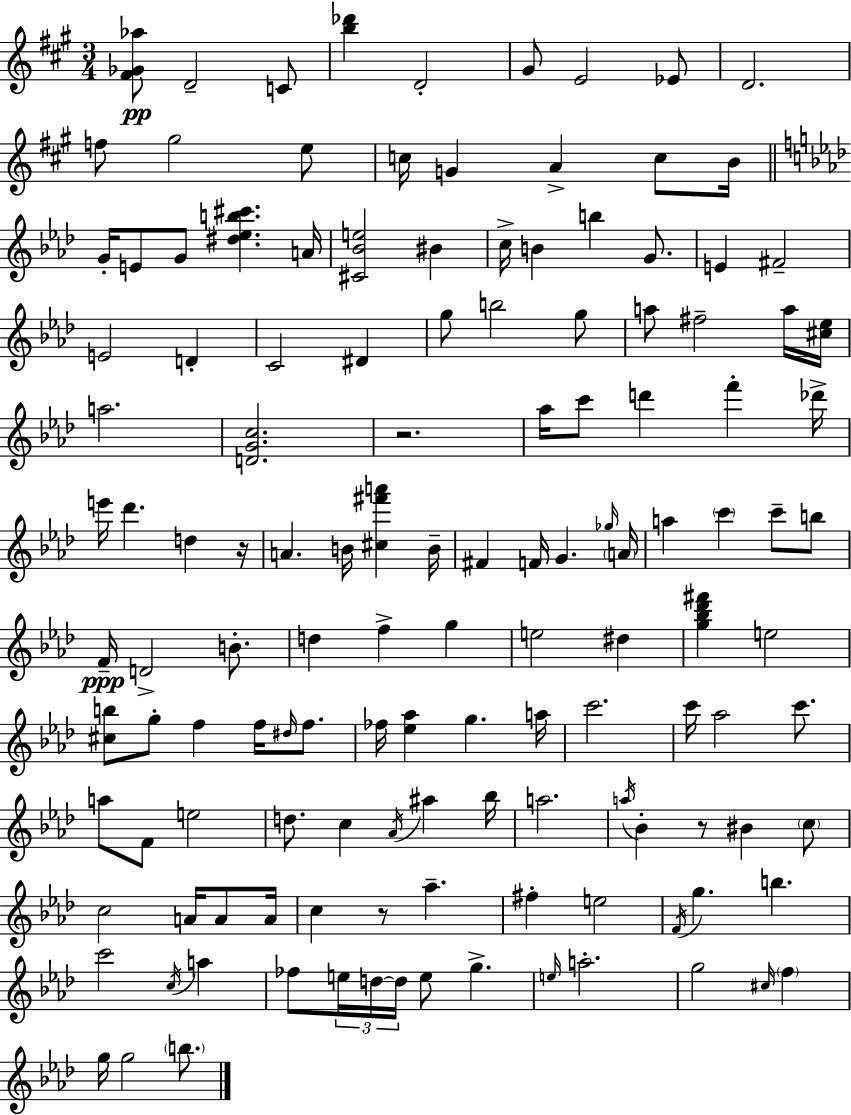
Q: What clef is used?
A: treble